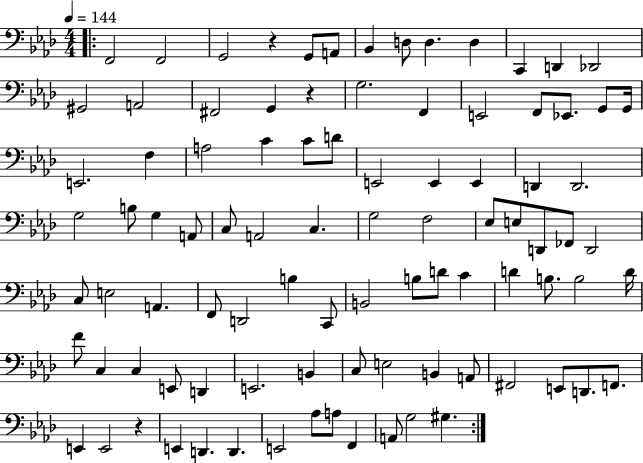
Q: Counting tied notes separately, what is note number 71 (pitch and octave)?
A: C3